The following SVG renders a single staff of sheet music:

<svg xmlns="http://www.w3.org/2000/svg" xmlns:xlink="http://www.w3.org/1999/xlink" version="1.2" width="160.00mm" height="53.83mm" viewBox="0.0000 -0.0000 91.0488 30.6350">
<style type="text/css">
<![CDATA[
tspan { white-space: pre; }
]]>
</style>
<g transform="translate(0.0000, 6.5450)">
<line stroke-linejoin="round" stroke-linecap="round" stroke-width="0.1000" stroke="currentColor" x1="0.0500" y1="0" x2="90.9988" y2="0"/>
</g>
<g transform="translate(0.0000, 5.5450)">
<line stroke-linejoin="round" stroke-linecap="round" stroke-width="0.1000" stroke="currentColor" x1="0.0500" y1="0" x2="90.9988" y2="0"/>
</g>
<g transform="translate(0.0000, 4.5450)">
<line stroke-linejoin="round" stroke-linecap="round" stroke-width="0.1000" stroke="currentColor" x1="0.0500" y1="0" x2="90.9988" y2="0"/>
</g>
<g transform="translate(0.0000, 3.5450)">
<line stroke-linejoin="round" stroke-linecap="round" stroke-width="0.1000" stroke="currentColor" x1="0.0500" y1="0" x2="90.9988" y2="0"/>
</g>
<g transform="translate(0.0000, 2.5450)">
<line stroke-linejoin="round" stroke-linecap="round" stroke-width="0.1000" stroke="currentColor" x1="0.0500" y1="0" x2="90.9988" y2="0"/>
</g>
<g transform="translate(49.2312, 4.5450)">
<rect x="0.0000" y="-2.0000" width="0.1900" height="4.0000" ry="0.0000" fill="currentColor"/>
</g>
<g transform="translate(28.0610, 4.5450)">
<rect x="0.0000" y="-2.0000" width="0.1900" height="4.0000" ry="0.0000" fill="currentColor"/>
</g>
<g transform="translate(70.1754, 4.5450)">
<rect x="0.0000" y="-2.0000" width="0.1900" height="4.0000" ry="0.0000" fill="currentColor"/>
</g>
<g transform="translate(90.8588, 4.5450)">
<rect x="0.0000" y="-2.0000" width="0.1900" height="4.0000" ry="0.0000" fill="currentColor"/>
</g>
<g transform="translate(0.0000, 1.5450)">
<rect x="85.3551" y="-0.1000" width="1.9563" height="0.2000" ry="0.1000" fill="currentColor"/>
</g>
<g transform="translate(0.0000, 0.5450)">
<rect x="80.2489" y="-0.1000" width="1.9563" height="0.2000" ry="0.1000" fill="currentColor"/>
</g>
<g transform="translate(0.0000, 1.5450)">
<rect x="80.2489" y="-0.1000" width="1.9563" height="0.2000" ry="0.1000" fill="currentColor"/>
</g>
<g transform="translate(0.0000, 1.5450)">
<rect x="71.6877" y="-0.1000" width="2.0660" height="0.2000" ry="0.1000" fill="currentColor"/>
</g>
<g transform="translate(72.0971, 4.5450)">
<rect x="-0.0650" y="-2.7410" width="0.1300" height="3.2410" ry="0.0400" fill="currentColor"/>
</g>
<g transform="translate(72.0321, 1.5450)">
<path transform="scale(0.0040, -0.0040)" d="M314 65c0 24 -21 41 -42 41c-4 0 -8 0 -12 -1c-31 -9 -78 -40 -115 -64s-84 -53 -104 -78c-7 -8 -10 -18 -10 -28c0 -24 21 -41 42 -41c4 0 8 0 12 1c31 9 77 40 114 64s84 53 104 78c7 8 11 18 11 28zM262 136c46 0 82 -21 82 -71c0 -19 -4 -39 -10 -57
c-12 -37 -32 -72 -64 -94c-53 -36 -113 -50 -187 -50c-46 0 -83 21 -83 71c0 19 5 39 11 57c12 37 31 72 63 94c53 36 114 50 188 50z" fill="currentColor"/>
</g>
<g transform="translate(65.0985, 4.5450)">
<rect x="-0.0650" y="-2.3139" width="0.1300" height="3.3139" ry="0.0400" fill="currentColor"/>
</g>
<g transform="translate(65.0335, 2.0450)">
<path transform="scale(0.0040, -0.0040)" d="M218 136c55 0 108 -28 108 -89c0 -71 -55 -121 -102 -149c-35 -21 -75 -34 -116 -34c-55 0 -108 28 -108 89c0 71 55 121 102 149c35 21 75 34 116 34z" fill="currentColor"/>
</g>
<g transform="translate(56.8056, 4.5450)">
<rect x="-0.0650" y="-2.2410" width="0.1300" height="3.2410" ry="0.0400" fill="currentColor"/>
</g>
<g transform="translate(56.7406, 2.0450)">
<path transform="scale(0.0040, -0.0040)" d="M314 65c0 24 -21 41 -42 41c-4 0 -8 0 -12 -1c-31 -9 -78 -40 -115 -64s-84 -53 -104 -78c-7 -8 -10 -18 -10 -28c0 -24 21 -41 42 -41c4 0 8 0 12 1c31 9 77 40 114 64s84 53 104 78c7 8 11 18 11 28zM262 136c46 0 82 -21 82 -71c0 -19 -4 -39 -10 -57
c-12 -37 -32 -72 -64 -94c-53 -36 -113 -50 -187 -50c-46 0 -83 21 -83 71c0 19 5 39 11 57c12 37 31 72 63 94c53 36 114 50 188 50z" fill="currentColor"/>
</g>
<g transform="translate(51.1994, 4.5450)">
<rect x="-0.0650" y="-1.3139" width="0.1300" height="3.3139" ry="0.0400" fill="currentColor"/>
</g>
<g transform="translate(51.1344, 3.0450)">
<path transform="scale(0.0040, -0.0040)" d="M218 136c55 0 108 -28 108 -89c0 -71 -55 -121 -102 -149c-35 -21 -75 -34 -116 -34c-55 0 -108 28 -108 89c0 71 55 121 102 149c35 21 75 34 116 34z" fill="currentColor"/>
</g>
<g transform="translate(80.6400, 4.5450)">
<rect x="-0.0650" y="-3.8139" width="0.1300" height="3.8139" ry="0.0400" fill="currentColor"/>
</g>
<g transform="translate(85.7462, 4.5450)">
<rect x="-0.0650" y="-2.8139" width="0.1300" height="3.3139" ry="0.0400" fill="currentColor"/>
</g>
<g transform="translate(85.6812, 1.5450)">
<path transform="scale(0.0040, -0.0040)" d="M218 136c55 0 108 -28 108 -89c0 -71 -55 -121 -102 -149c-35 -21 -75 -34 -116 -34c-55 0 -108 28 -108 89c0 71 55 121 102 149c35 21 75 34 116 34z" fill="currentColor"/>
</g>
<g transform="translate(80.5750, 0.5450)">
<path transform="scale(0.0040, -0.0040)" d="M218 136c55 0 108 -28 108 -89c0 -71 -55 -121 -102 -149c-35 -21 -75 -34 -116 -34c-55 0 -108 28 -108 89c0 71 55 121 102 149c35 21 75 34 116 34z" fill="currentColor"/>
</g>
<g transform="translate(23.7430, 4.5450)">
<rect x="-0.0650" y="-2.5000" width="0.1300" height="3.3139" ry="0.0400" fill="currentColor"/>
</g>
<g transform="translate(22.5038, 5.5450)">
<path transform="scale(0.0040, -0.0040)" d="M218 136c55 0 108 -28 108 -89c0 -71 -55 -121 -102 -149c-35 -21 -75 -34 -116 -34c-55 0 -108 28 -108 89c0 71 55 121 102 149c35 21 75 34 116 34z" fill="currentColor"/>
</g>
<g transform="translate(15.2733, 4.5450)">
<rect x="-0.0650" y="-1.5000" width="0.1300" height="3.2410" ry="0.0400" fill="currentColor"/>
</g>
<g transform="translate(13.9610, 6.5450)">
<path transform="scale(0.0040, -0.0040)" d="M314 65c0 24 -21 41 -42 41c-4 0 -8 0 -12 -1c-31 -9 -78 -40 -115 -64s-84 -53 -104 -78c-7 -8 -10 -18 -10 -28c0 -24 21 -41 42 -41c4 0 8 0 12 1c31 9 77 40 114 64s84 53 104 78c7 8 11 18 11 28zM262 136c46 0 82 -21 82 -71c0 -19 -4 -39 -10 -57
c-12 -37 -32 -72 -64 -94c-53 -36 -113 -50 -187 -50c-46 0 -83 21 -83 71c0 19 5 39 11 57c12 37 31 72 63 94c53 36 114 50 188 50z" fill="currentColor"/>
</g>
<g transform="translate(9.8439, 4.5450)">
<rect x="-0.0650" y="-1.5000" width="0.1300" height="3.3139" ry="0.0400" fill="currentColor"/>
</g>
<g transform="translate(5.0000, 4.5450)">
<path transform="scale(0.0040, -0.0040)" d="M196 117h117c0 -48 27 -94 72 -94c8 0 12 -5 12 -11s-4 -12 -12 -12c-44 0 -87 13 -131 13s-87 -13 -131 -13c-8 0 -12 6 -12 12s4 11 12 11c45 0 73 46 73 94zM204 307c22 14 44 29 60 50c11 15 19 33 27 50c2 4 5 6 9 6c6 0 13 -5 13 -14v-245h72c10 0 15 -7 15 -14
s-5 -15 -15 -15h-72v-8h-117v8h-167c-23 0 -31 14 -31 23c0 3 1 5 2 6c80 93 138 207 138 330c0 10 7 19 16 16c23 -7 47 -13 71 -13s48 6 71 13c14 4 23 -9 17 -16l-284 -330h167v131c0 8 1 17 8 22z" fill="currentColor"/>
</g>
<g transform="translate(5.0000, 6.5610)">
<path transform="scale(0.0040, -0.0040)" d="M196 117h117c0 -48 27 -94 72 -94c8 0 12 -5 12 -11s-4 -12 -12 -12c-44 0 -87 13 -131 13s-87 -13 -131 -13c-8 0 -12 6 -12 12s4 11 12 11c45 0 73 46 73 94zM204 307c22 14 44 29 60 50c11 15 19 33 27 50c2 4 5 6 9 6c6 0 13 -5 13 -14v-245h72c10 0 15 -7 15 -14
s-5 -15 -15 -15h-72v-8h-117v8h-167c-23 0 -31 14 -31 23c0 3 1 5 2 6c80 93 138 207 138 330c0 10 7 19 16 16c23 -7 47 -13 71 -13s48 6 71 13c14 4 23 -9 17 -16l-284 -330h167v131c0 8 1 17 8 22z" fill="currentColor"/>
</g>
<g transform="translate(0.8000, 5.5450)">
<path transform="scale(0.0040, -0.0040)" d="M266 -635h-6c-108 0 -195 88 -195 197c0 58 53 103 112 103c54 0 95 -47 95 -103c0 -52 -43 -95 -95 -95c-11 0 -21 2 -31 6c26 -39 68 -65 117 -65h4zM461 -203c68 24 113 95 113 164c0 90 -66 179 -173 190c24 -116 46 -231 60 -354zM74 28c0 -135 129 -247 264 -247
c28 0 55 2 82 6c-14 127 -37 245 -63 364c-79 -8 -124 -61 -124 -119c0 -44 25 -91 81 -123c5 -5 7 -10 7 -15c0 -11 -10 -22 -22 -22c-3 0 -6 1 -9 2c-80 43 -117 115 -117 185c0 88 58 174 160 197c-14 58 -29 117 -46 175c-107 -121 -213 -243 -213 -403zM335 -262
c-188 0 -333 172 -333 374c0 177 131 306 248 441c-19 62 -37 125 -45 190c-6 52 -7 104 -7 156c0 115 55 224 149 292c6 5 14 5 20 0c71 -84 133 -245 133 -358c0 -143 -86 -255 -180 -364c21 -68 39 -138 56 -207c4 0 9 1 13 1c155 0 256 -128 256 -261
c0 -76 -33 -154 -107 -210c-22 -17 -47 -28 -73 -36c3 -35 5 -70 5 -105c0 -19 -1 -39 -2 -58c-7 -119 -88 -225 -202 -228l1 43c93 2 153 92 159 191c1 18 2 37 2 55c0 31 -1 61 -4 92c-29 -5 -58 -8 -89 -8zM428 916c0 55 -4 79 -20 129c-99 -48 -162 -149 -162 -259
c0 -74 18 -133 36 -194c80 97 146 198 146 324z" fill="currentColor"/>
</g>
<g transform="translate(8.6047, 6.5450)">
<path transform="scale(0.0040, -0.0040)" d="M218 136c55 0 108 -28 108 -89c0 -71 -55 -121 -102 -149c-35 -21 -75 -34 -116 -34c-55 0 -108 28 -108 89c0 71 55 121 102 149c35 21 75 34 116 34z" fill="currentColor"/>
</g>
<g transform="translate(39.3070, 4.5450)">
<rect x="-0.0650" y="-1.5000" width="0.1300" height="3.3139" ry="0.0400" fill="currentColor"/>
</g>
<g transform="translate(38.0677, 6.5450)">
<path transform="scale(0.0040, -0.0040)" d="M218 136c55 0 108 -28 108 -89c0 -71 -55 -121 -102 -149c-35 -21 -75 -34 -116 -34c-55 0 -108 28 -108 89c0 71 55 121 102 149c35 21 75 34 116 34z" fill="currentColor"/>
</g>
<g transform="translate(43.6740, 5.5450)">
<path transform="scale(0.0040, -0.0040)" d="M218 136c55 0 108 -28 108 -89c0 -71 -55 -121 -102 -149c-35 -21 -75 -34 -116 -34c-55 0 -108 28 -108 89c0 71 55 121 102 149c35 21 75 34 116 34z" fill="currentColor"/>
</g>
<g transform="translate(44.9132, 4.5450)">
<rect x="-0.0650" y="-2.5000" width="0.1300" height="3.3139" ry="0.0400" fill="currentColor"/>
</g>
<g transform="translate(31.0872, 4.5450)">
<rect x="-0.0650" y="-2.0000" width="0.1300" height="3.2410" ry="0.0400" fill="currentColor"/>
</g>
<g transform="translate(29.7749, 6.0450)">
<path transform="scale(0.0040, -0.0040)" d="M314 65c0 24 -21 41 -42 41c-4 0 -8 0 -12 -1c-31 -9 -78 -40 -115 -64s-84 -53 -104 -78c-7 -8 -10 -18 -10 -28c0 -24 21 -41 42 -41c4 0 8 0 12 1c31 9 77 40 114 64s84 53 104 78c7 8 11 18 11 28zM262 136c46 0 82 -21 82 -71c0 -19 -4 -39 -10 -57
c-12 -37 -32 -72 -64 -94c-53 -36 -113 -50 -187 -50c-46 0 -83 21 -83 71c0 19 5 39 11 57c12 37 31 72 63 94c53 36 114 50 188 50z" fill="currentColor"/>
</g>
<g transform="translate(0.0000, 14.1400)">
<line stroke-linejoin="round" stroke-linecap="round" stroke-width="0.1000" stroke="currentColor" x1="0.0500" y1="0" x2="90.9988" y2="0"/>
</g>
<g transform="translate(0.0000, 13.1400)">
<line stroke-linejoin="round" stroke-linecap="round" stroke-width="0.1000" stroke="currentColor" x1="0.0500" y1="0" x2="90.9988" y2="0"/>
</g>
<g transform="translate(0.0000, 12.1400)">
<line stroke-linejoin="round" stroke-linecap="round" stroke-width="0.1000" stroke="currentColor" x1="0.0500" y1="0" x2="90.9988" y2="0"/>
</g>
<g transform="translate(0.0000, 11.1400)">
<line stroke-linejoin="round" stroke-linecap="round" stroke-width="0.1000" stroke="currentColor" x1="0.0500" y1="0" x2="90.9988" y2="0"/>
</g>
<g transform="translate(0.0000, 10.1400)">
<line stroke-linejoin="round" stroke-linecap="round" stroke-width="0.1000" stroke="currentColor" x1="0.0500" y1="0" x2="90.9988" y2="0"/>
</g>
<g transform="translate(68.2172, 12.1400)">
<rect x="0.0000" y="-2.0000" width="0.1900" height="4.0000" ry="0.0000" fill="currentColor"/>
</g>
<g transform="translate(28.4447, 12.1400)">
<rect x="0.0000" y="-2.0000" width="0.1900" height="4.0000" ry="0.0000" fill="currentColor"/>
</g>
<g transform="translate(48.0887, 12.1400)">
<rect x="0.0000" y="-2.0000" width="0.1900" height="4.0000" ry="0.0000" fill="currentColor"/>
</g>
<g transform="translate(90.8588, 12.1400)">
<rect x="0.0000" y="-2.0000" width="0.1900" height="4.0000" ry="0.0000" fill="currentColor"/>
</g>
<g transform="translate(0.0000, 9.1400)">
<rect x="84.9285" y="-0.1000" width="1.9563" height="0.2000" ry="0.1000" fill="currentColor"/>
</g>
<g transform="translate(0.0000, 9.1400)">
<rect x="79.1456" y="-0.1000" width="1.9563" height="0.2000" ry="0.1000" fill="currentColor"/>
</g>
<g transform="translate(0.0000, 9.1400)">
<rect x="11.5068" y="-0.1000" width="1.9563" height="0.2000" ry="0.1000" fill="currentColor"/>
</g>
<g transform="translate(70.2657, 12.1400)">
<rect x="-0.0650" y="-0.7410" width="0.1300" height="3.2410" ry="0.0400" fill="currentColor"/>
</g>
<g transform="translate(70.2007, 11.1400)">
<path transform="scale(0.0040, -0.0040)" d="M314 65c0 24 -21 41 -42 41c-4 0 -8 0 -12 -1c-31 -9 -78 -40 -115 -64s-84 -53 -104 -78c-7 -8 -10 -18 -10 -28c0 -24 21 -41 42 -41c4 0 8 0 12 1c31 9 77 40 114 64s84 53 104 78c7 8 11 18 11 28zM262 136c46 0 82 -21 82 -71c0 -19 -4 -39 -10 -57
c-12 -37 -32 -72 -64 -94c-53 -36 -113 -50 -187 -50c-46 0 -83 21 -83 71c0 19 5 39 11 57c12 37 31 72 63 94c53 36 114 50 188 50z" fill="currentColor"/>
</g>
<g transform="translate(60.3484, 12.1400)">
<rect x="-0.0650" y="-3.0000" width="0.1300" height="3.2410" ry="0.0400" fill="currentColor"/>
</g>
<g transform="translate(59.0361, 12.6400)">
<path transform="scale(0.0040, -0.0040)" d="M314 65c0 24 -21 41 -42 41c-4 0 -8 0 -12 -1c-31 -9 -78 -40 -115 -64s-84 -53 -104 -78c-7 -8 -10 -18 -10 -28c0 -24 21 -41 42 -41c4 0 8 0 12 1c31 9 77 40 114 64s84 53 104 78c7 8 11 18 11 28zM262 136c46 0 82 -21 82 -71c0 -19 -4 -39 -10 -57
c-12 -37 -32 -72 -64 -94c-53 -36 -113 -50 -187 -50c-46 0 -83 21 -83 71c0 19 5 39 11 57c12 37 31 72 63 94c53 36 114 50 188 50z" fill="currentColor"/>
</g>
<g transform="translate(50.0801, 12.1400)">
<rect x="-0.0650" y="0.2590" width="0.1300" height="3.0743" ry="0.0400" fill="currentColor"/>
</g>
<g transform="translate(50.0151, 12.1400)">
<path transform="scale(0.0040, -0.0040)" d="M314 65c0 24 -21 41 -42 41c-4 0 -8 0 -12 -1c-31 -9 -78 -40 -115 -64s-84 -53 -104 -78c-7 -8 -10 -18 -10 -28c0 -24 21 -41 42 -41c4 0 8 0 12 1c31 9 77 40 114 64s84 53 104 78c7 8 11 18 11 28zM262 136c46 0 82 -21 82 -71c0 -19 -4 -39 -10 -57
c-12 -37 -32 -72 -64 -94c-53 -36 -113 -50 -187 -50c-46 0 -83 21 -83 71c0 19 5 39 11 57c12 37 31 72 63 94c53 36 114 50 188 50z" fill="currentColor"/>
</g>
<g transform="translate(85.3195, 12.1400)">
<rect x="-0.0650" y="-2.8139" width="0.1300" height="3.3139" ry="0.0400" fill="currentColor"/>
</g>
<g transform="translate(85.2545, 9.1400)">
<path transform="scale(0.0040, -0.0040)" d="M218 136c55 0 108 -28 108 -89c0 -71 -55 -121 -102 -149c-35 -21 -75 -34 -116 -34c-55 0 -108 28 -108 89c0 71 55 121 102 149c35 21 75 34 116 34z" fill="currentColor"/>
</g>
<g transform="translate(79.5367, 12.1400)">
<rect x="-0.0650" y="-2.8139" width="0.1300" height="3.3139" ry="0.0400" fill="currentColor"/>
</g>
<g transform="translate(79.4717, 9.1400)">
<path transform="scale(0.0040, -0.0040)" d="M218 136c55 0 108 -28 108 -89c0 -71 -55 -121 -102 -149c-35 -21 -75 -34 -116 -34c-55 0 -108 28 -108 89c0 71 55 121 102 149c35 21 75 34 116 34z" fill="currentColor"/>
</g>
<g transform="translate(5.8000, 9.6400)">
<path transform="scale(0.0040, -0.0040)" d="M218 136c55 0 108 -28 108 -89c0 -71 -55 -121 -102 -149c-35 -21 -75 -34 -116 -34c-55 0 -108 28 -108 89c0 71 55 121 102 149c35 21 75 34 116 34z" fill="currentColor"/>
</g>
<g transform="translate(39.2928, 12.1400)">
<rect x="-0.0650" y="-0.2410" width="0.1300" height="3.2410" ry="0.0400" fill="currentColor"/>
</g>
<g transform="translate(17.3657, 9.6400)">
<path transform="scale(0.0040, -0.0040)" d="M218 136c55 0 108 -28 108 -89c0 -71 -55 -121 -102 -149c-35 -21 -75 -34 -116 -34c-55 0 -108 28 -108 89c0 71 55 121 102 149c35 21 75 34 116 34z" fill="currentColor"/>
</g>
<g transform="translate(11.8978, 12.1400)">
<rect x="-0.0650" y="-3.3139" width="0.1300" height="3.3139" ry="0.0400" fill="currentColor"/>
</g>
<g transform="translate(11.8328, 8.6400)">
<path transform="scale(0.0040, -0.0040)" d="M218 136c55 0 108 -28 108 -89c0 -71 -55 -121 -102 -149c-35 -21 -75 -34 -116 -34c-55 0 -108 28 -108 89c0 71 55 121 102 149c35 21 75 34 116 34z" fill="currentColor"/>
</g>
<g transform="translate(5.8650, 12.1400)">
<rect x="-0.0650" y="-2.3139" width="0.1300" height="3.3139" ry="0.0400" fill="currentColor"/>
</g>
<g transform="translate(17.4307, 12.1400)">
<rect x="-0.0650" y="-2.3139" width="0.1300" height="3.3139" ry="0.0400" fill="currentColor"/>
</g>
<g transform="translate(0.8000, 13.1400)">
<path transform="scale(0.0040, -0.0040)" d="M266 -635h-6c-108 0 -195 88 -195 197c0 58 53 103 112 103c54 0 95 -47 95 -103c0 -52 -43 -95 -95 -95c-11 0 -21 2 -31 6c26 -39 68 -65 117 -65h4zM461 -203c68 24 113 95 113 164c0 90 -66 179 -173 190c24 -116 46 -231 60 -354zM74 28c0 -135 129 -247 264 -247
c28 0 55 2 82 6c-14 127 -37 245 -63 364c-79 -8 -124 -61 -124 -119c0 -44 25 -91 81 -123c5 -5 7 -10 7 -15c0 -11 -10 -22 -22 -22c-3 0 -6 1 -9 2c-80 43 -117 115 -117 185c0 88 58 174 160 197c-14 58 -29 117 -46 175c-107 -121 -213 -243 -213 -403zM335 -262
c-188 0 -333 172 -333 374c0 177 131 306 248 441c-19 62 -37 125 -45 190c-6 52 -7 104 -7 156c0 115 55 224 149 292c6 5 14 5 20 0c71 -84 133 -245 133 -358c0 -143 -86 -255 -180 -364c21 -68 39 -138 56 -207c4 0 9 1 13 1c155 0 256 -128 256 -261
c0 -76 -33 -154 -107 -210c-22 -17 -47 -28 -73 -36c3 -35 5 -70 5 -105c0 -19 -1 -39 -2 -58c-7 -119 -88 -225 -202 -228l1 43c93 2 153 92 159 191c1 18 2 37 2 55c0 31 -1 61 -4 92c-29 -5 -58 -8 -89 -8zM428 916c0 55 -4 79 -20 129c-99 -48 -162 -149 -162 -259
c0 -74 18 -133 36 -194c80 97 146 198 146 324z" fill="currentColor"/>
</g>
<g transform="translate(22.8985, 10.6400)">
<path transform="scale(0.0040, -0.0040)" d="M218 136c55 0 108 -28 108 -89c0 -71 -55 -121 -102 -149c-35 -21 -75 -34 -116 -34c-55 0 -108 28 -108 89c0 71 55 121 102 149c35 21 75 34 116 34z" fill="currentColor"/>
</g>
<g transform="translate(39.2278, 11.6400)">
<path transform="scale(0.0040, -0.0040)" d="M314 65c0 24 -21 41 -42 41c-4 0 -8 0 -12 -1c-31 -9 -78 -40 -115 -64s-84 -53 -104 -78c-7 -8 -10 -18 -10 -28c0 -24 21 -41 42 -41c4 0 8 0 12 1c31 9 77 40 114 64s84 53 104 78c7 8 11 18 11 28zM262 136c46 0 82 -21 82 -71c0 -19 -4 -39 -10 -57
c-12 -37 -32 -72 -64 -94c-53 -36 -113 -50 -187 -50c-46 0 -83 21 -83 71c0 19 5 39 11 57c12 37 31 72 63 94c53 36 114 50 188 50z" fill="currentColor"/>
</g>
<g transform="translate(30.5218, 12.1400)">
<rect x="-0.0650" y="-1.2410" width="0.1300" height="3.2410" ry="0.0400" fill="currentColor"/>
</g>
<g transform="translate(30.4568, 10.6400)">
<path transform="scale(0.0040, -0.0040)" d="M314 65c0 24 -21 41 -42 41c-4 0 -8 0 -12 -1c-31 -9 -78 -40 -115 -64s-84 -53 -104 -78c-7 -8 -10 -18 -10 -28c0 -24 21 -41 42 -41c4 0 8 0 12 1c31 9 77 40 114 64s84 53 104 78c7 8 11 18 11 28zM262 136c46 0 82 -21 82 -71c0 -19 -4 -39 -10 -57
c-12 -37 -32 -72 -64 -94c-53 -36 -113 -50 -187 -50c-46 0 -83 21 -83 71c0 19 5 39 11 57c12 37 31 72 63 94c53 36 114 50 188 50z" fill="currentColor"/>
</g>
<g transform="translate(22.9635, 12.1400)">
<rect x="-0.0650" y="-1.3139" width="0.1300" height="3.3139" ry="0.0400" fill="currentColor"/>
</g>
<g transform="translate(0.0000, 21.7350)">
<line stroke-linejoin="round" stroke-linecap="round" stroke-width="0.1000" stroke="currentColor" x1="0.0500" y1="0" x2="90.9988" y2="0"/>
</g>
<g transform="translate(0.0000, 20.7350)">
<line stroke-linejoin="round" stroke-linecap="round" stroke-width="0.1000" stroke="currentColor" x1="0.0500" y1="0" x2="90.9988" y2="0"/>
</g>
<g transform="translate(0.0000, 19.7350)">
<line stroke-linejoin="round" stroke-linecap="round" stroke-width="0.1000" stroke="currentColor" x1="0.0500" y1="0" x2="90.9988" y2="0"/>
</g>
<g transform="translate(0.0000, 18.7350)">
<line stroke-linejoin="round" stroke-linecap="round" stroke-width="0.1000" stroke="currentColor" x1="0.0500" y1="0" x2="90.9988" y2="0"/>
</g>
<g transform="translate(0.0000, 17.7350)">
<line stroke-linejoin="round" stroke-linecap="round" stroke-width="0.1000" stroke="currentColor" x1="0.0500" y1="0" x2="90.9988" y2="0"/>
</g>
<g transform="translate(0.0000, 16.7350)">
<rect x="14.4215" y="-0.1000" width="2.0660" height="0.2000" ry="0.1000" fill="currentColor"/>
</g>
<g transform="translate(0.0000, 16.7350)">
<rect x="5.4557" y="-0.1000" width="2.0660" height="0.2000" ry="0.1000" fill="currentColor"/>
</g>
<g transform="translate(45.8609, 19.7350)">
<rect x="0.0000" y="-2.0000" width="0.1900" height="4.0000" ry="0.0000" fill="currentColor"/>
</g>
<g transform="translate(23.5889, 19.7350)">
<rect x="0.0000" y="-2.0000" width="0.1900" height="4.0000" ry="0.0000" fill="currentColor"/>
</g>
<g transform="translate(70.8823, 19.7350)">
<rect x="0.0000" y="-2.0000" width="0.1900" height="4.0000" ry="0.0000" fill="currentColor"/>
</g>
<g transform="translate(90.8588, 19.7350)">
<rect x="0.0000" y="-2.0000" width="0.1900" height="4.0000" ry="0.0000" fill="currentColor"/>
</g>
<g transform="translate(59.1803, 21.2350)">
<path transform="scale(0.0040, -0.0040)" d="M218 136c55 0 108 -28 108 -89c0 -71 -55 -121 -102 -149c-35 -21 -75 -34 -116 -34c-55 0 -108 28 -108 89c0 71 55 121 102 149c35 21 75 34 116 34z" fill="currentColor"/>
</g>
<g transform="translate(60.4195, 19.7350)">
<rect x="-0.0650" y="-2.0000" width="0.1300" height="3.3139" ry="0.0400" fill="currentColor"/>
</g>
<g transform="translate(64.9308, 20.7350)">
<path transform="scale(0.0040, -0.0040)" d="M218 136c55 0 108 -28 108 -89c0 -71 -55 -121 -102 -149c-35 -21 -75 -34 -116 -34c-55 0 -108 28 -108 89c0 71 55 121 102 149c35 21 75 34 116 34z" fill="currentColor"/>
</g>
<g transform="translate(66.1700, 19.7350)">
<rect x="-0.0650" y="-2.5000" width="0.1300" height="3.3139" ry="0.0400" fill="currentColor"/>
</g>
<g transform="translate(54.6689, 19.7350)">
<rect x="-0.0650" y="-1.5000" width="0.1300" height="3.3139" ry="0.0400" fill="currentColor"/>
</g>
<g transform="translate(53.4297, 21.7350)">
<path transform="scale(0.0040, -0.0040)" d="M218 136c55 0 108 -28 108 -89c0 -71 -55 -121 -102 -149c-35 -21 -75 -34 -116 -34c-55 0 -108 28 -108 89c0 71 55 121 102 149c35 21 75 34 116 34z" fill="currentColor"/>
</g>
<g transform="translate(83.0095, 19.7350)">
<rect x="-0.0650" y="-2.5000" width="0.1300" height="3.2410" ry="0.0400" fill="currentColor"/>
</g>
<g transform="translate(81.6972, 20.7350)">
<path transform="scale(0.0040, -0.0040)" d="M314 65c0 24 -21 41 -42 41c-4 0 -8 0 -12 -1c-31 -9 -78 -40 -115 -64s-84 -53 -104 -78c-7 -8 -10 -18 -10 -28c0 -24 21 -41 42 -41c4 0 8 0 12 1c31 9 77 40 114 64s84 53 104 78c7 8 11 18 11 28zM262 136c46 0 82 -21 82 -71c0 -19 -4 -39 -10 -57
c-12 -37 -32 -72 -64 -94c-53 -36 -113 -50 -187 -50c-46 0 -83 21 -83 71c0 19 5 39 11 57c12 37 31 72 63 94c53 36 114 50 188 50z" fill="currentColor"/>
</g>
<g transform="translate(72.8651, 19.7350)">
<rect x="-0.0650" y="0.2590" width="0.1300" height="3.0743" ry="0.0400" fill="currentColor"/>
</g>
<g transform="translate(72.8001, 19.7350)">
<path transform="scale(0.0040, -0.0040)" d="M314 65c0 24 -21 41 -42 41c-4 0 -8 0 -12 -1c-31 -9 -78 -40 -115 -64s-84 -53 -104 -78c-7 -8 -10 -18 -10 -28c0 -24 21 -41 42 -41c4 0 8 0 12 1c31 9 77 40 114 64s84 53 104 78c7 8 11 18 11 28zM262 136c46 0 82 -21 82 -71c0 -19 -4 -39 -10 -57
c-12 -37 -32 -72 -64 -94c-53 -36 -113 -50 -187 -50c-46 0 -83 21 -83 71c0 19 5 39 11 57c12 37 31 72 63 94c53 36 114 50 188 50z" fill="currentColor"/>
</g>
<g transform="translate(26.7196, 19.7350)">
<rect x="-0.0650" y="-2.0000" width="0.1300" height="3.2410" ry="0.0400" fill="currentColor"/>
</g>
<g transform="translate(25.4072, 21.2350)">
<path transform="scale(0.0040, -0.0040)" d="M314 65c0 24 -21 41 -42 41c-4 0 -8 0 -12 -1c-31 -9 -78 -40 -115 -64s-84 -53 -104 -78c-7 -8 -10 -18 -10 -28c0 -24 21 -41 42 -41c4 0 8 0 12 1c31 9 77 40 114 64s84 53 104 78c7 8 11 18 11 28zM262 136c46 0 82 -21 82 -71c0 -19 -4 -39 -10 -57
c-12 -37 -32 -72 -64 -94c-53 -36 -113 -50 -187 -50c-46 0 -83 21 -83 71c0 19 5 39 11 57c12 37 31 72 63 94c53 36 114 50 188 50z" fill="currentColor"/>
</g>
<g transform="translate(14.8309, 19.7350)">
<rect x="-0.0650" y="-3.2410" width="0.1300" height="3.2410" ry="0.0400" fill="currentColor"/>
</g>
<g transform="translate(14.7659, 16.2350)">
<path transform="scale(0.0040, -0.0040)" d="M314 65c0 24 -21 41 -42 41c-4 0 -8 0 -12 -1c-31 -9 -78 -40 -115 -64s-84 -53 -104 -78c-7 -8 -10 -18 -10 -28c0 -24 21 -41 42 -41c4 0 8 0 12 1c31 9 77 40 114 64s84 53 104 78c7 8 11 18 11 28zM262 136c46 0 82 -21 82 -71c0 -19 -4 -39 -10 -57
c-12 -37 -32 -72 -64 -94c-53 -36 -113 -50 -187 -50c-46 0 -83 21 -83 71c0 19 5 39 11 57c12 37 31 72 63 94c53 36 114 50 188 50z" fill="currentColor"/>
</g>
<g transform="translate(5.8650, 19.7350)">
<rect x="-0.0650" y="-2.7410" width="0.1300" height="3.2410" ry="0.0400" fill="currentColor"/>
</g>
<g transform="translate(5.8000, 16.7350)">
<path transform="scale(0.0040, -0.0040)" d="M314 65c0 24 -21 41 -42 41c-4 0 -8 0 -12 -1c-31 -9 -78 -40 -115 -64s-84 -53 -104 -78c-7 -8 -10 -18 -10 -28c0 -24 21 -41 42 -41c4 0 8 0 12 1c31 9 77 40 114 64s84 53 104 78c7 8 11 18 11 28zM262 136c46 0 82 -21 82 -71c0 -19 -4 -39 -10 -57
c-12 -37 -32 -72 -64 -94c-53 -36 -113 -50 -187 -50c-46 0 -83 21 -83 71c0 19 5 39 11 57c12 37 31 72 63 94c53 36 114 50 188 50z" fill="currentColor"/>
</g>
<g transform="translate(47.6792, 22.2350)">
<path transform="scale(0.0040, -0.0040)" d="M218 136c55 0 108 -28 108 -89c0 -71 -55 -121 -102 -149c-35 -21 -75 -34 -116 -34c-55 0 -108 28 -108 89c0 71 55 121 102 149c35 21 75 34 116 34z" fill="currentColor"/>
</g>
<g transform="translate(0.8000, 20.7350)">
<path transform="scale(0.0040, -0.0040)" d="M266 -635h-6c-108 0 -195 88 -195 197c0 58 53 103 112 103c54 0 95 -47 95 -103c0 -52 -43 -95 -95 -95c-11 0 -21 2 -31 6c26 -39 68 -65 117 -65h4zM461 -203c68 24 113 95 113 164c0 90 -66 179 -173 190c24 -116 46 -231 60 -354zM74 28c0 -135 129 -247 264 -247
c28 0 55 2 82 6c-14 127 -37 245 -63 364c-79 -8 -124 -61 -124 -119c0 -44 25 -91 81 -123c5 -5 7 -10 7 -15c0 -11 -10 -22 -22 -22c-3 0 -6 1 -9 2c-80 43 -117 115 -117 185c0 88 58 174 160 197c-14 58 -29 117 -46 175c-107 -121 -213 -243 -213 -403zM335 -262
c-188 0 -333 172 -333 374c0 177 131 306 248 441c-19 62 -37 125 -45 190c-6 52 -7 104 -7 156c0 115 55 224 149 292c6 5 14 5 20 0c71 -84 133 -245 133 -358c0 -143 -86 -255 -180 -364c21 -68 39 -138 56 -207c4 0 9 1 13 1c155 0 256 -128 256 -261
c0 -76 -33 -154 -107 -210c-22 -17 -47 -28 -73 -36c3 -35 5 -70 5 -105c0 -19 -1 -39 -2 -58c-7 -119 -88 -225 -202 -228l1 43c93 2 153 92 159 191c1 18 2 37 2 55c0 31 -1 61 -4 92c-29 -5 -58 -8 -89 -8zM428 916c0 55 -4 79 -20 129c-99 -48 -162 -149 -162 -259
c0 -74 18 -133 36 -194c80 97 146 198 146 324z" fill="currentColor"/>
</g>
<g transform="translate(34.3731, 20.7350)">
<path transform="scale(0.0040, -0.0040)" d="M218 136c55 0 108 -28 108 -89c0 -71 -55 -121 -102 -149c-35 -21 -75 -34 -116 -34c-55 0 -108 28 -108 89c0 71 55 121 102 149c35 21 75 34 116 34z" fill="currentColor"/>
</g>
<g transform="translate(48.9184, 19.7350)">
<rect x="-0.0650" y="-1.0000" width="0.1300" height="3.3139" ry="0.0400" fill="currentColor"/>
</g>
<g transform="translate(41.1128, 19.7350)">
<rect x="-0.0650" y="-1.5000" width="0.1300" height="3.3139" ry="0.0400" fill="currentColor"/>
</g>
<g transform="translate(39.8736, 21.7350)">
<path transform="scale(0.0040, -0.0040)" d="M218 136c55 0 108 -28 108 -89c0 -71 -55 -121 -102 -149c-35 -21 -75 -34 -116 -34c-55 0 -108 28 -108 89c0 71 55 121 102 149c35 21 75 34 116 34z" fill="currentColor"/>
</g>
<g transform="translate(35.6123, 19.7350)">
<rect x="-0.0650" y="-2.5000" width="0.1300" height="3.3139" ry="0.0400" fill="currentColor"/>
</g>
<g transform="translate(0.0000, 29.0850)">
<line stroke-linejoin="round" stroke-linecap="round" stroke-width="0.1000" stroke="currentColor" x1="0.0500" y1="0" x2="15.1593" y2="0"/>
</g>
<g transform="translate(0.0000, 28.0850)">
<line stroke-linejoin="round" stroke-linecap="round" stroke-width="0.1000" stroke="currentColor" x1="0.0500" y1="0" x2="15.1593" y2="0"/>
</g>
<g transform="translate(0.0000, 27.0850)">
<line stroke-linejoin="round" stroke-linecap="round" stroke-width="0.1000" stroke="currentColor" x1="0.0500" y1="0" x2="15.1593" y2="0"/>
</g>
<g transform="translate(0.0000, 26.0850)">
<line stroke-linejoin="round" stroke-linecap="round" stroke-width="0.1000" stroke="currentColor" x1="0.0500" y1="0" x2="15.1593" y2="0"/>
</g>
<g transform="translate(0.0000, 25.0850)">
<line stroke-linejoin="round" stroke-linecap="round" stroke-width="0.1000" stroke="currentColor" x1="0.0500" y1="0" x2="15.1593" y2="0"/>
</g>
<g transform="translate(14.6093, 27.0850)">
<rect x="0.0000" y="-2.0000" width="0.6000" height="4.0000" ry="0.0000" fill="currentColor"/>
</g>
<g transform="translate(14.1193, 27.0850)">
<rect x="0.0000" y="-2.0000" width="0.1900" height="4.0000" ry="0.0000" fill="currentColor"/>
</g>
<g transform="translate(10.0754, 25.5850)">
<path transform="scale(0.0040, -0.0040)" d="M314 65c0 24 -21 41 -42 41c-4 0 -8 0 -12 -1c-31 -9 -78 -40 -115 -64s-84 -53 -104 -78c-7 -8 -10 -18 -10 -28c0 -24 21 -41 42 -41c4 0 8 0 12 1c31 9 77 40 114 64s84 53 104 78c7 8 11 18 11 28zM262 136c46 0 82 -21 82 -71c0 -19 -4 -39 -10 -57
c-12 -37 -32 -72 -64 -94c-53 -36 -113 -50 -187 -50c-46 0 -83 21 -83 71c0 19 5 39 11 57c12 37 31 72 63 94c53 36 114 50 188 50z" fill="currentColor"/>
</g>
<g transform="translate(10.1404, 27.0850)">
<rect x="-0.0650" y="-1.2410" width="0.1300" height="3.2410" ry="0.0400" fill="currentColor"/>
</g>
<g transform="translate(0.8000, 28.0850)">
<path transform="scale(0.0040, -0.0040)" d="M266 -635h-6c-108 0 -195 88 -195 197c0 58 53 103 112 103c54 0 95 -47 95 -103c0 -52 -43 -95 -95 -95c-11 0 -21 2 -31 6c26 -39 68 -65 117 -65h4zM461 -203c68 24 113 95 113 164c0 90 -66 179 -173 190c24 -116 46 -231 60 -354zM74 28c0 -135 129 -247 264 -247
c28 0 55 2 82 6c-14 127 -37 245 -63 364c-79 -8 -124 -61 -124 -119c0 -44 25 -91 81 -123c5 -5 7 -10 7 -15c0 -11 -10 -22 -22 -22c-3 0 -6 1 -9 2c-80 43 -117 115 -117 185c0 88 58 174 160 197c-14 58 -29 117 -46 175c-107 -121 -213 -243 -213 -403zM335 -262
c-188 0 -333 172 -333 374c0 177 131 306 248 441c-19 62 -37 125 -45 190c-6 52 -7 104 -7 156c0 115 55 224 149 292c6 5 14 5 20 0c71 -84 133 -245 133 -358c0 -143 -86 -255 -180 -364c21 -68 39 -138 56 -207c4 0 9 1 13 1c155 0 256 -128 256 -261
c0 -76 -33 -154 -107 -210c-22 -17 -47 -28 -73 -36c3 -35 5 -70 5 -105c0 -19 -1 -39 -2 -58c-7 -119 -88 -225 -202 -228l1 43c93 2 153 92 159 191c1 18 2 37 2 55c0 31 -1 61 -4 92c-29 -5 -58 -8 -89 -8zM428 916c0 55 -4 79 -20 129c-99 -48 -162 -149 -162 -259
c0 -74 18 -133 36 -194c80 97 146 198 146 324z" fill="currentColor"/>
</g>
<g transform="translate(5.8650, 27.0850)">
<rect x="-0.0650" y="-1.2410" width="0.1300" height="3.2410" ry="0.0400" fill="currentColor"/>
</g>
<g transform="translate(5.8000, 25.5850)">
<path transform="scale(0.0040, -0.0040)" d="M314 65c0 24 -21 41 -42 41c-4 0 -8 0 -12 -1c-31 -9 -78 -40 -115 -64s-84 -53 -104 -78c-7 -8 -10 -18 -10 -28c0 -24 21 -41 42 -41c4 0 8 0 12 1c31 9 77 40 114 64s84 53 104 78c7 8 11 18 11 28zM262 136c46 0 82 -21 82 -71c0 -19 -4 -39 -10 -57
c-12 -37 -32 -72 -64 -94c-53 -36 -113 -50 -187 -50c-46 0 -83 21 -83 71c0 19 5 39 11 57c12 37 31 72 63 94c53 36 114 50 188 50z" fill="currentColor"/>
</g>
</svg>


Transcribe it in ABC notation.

X:1
T:
M:4/4
L:1/8
K:C
E2 E4 G2 | F4 E2 G2 | e2 g4 g2 | a4 c'2 a2 |
g2 b2 g2 e2 | e4 c4 | B4 A4 | d4 a2 a2 |
a4 b4 | F4 G2 E2 | D2 E2 F2 G2 | B4 G4 |
e4 e4 |]